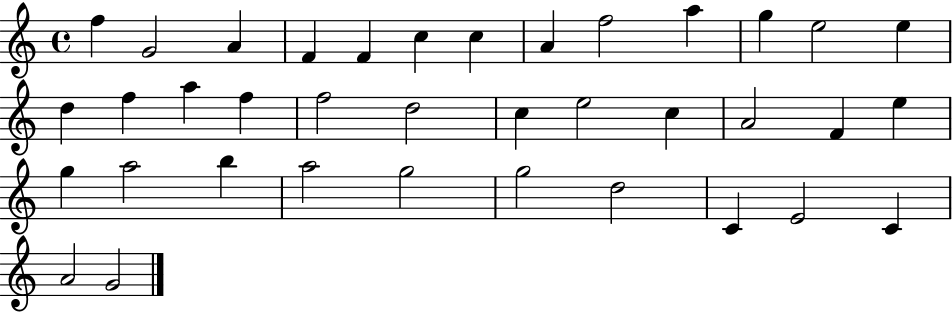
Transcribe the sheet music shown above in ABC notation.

X:1
T:
M:C
L:1/8
K:C
f2 G4 A2 | F2 F2 c2 c2 | A2 f4 a2 | g2 e4 e2 |
d2 f2 a2 f2 | f4 d4 | c2 e4 c2 | A4 F2 e2 |
g2 a4 b2 | a4 g4 | g4 d4 | C2 E4 C2 |
A4 G4 |]